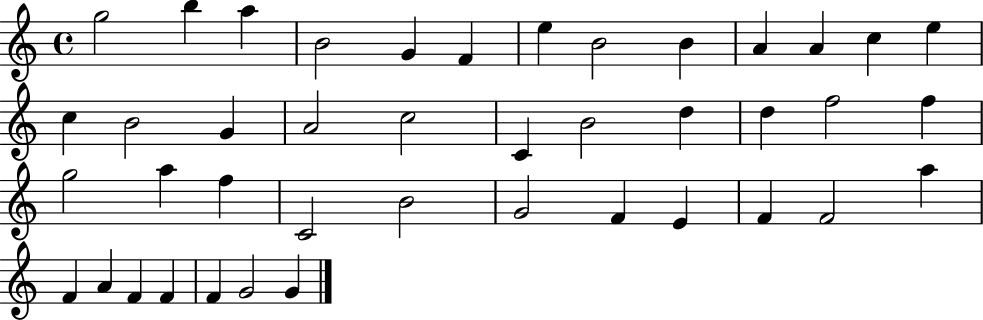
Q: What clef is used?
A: treble